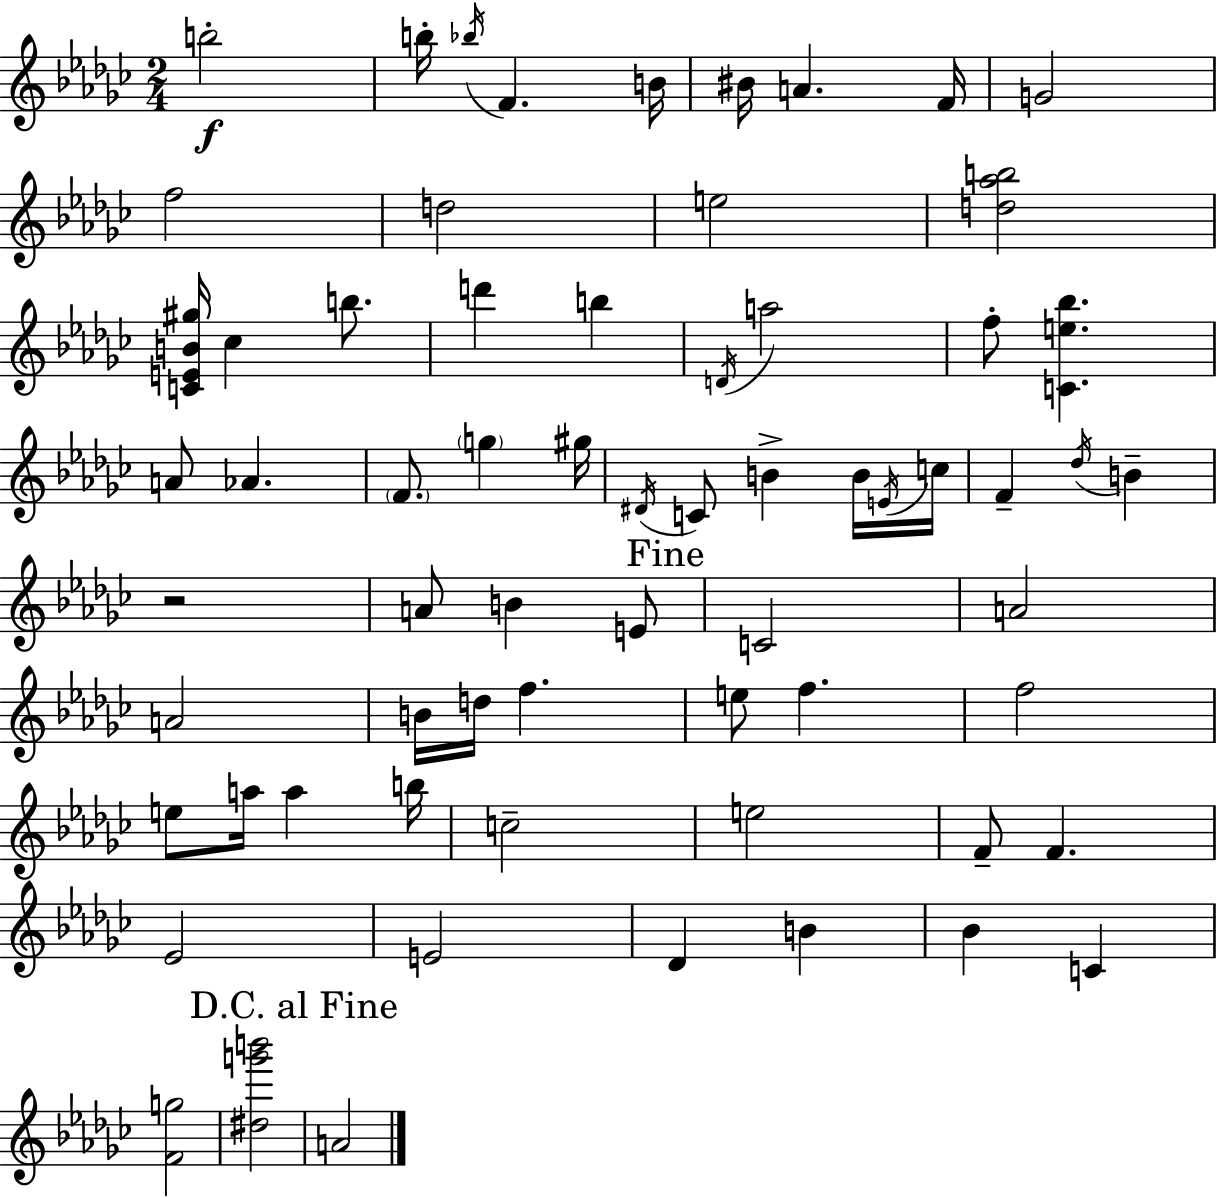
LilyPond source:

{
  \clef treble
  \numericTimeSignature
  \time 2/4
  \key ees \minor
  b''2-.\f | b''16-. \acciaccatura { bes''16 } f'4. b'16 | bis'16 a'4. f'16 | g'2 | \break f''2 | d''2 | e''2 | <d'' aes'' b''>2 | \break <c' e' b' gis''>16 ces''4 b''8. | d'''4 b''4 | \acciaccatura { d'16 } a''2 | f''8-. <c' e'' bes''>4. | \break a'8 aes'4. | \parenthesize f'8. \parenthesize g''4 gis''16 | \acciaccatura { dis'16 } c'8 b'4-> b'16 \acciaccatura { e'16 } c''16 | f'4-- \acciaccatura { des''16 } b'4-- | \break r2 | a'8 b'4 e'8 | \once \override Score.RehearsalMark.break-visibility = #begin-of-line-invisible \once \override Score.RehearsalMark.self-alignment-X = #RIGHT \mark "Fine" c'2 | a'2 | \break a'2 | b'16 d''16 f''4. | e''8 f''4. | f''2 | \break e''8 a''16 a''4 b''16 | c''2-- | e''2 | f'8-- f'4. | \break ees'2 | e'2 | des'4 b'4 | bes'4 c'4 | \break <f' g''>2 | <dis'' g''' b'''>2 | a'2 | \once \override Score.RehearsalMark.break-visibility = #begin-of-line-invisible \once \override Score.RehearsalMark.self-alignment-X = #RIGHT \mark "D.C. al Fine" \bar "|."
}